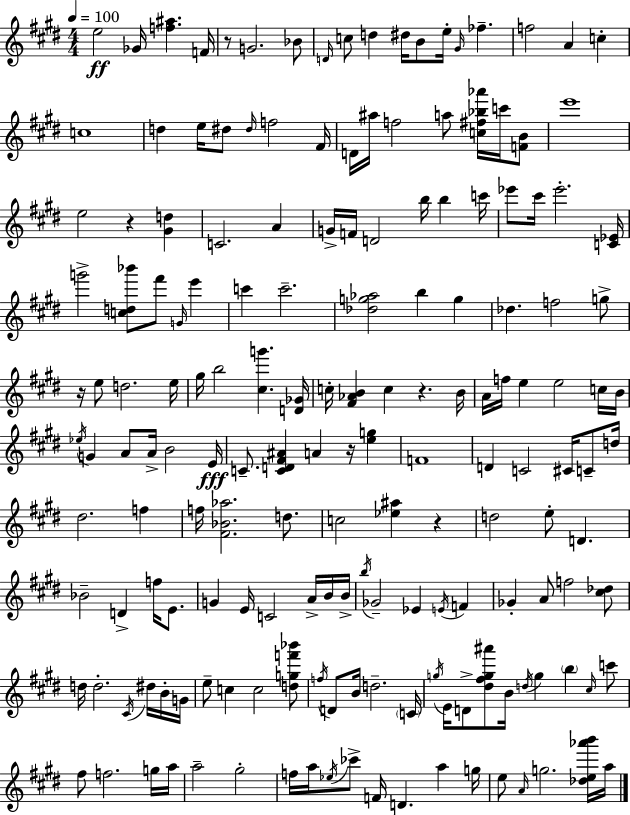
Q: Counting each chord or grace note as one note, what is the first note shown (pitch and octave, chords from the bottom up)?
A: E5